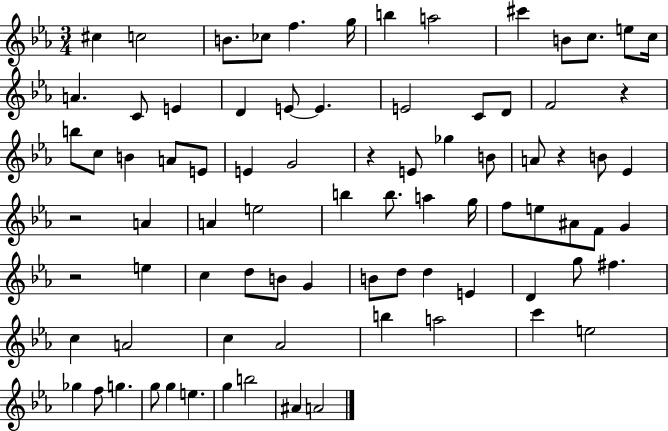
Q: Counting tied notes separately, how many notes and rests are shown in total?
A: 83